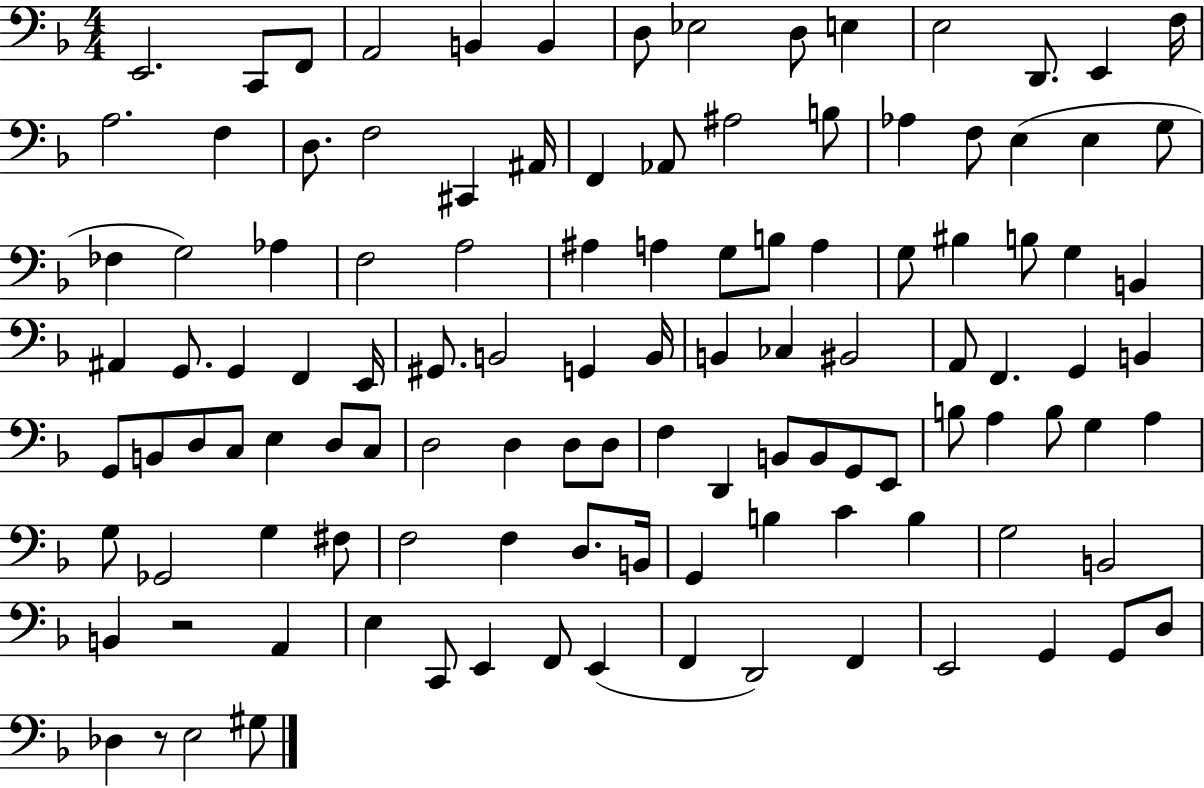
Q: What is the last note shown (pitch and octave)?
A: G#3